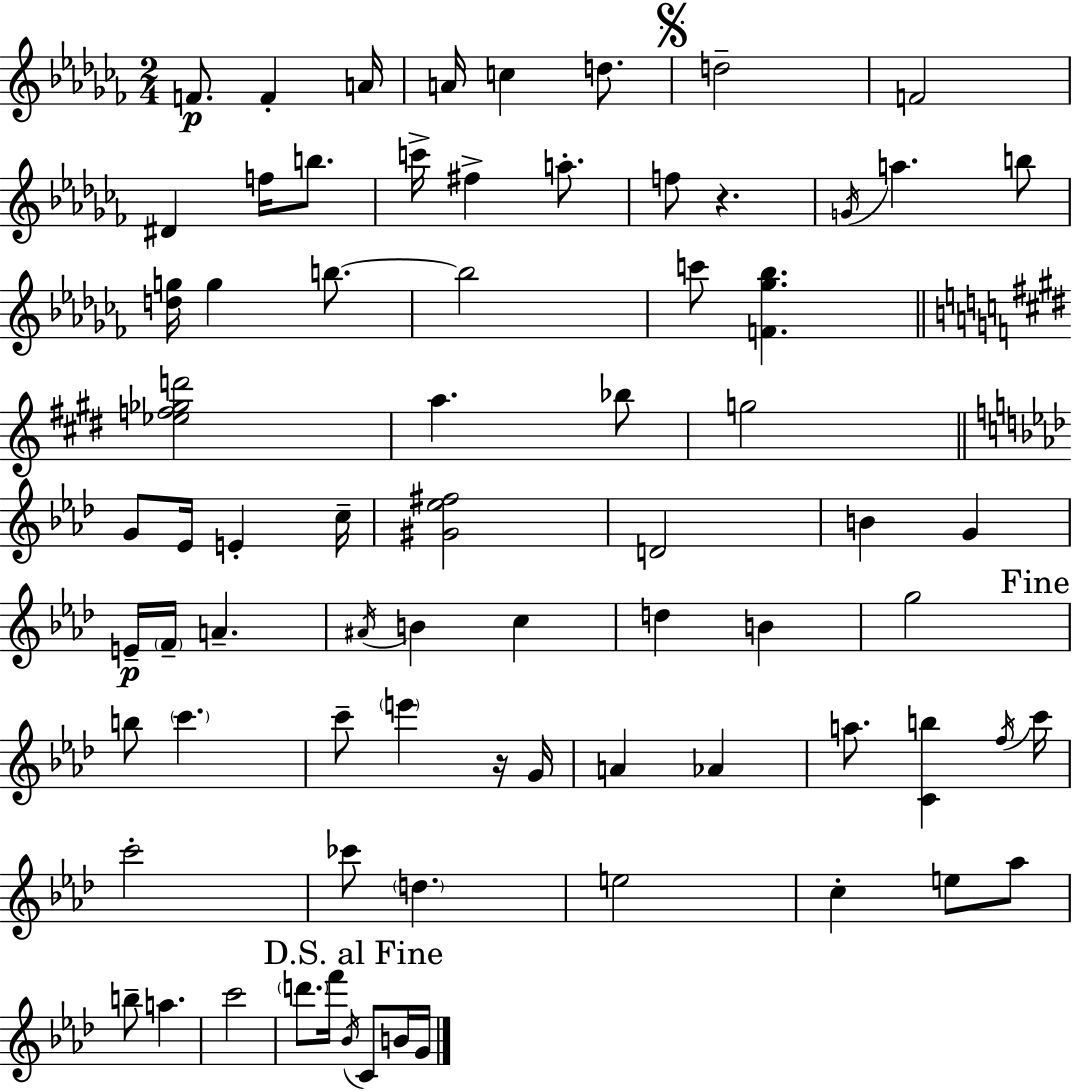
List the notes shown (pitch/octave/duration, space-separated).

F4/e. F4/q A4/s A4/s C5/q D5/e. D5/h F4/h D#4/q F5/s B5/e. C6/s F#5/q A5/e. F5/e R/q. {G4/s} A5/q. B5/e [D5,G5]/s G5/q B5/e. B5/h C6/e [F4,Gb5,Bb5]/q. [Eb5,F5,Gb5,D6]/h A5/q. Bb5/e G5/h G4/e Eb4/s E4/q C5/s [G#4,Eb5,F#5]/h D4/h B4/q G4/q E4/s F4/s A4/q. {A#4/s} B4/q C5/q D5/q B4/q G5/h B5/e C6/q. C6/e E6/q R/s G4/s A4/q Ab4/q A5/e. [C4,B5]/q {F5/s} C6/s C6/h Cb6/e D5/q. E5/h C5/q E5/e Ab5/e B5/e A5/q. C6/h D6/e. F6/s {Bb4/s} C4/e B4/s G4/s